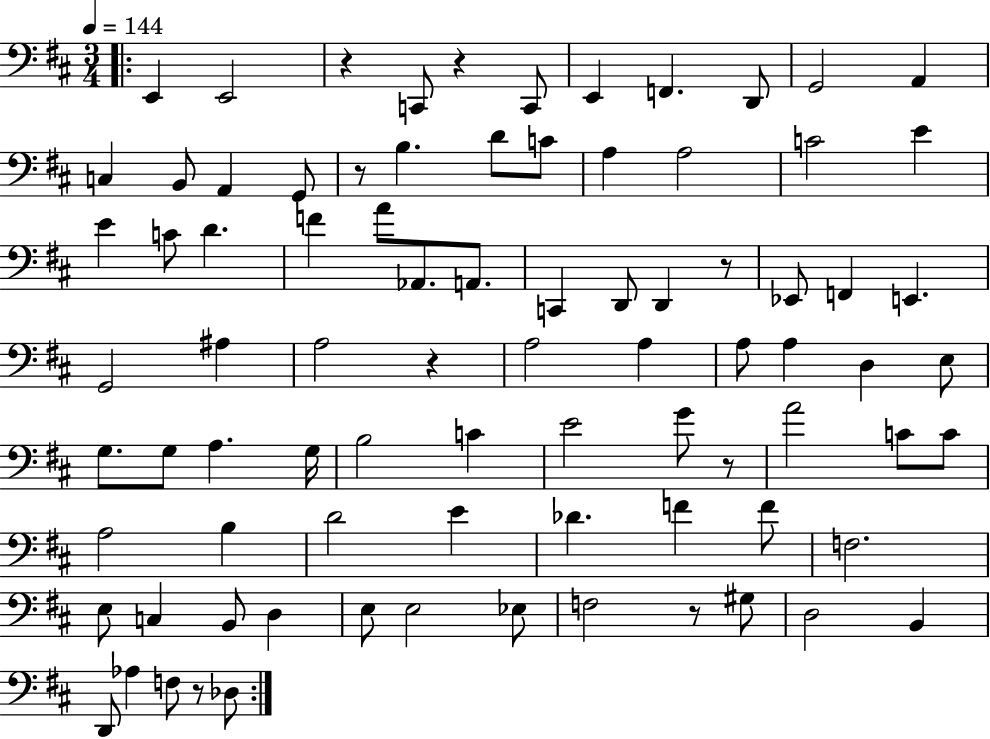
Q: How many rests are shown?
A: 8